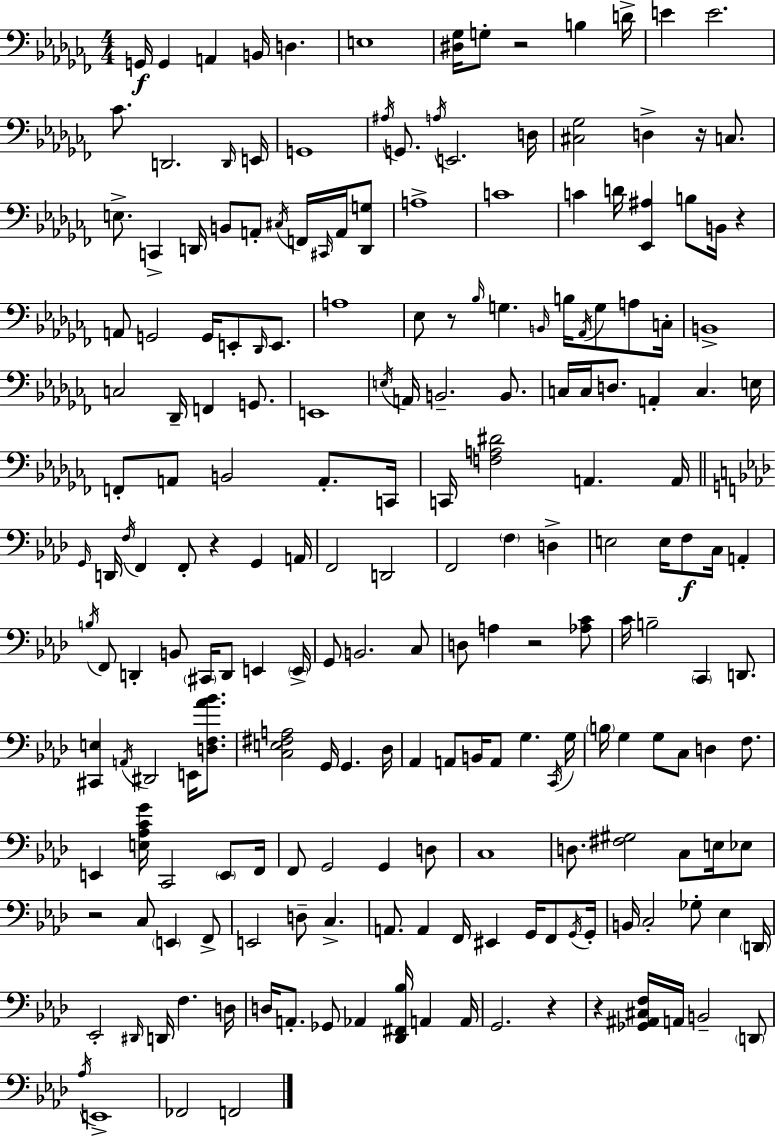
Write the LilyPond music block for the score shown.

{
  \clef bass
  \numericTimeSignature
  \time 4/4
  \key aes \minor
  g,16\f g,4 a,4 b,16 d4. | e1 | <dis ges>16 g8-. r2 b4 d'16-> | e'4 e'2. | \break ces'8. d,2. \grace { d,16 } e,16 | g,1 | \acciaccatura { ais16 } g,8. \acciaccatura { a16 } e,2. d16 | <cis ges>2 d4-> r16 c8. | \break e8.-> c,4-> d,16 b,8 a,8-. \acciaccatura { cis16 } f,16 \grace { cis,16 } a,16 <d, g>8 | a1-> | c'1 | c'4 d'16 <ees, ais>4 b8 b,16 r4 | \break a,8 g,2 g,16 e,8-. \grace { des,16 } e,8. | a1 | ees8 r8 \grace { bes16 } g4. \grace { b,16 } b16 \acciaccatura { aes,16 } g8 a8 c16-. | b,1-> | \break c2 des,16-- f,4 g,8. | e,1 | \acciaccatura { e16 } a,16 b,2.-- b,8. | c16 c16 d8. a,4-. c4. e16 | \break f,8-. a,8 b,2 a,8.-. c,16 | c,16 <f a dis'>2 a,4. a,16 | \bar "||" \break \key aes \major \grace { g,16 } d,16 \acciaccatura { f16 } f,4 f,8-. r4 g,4 a,16 | f,2 d,2 | f,2 \parenthesize f4 d4-> | e2 e16 f8\f c16 a,4-. | \break \acciaccatura { b16 } f,8 d,4-. b,8 \parenthesize cis,16 d,8 e,4 \parenthesize e,16-> | g,8 b,2. c8 | d8 a4 r2 <aes c'>8 | c'16 b2-- \parenthesize c,4 d,8. | \break <cis, e>4 \acciaccatura { a,16 } dis,2 e,16 <d f aes' bes'>8. | <c e fis a>2 g,16 g,4. des16 | aes,4 a,8 b,16 a,8 g4. \acciaccatura { c,16 } g16 | \parenthesize b16 g4 g8 c8 d4 f8. | \break e,4 <e aes c' g'>16 c,2 \parenthesize e,8 f,16 | f,8 g,2 g,4 d8 | c1 | d8. <fis gis>2 c8 e16 ees8 | \break r2 c8 \parenthesize e,4 f,8-> | e,2 d8-- c4.-> | a,8. a,4 f,16 eis,4 g,16 f,8 \acciaccatura { g,16 } g,16-. | b,16 c2-. ges8-. ees4 \parenthesize d,16 | \break ees,2-. \grace { dis,16 } d,16 f4. d16 | d16 a,8.-. ges,8 aes,4 <des, fis, bes>16 a,4 a,16 | g,2. r4 | r4 <ges, ais, cis f>16 a,16 b,2-- \parenthesize d,8 | \break \acciaccatura { aes16 } e,1-> | fes,2 f,2 | \bar "|."
}